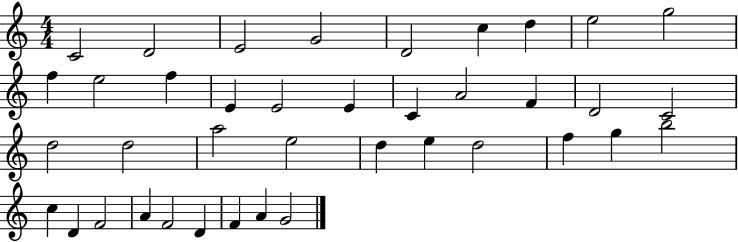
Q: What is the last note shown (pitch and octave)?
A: G4